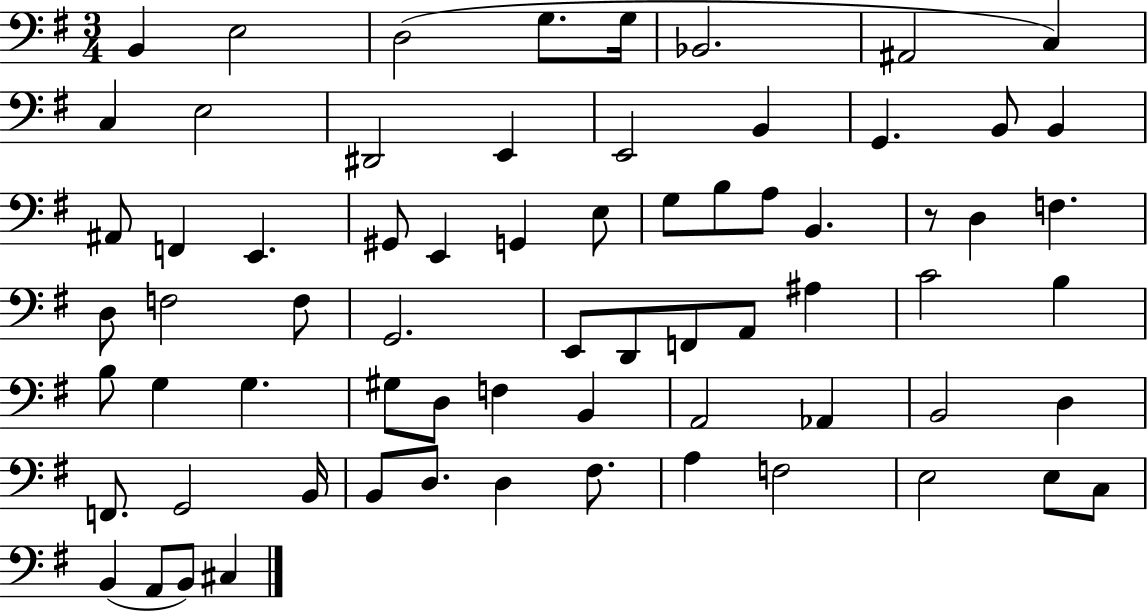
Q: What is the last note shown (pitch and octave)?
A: C#3